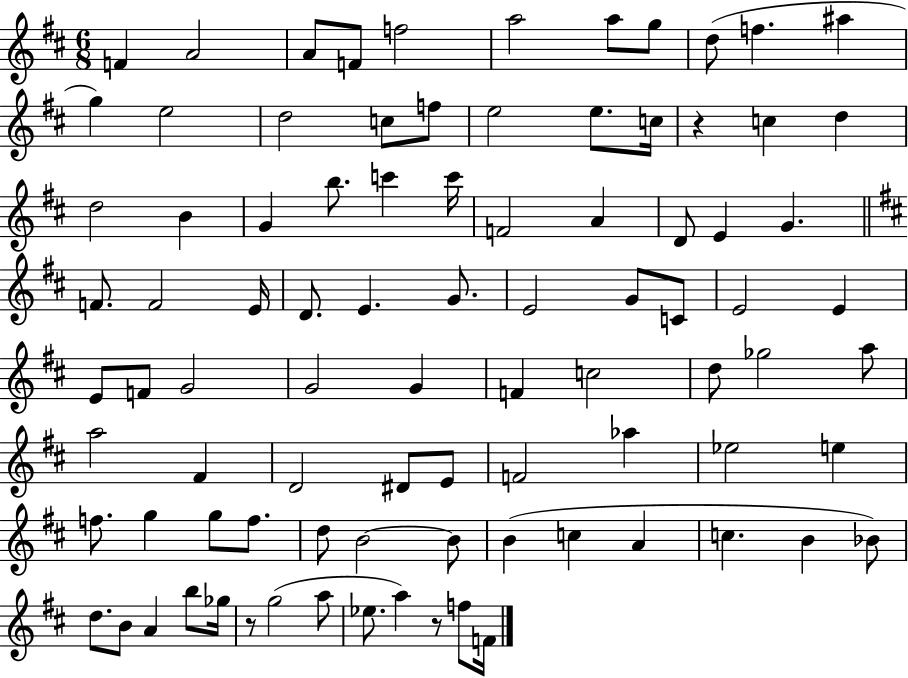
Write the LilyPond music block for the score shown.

{
  \clef treble
  \numericTimeSignature
  \time 6/8
  \key d \major
  f'4 a'2 | a'8 f'8 f''2 | a''2 a''8 g''8 | d''8( f''4. ais''4 | \break g''4) e''2 | d''2 c''8 f''8 | e''2 e''8. c''16 | r4 c''4 d''4 | \break d''2 b'4 | g'4 b''8. c'''4 c'''16 | f'2 a'4 | d'8 e'4 g'4. | \break \bar "||" \break \key b \minor f'8. f'2 e'16 | d'8. e'4. g'8. | e'2 g'8 c'8 | e'2 e'4 | \break e'8 f'8 g'2 | g'2 g'4 | f'4 c''2 | d''8 ges''2 a''8 | \break a''2 fis'4 | d'2 dis'8 e'8 | f'2 aes''4 | ees''2 e''4 | \break f''8. g''4 g''8 f''8. | d''8 b'2~ b'8 | b'4( c''4 a'4 | c''4. b'4 bes'8) | \break d''8. b'8 a'4 b''8 ges''16 | r8 g''2( a''8 | ees''8. a''4) r8 f''8 f'16 | \bar "|."
}